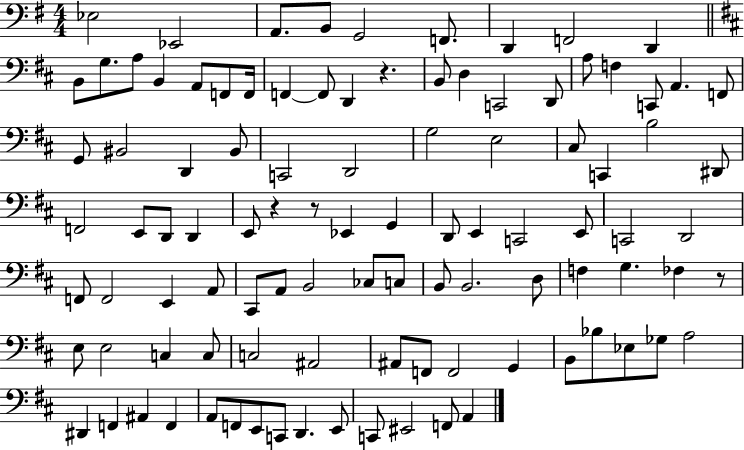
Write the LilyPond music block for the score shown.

{
  \clef bass
  \numericTimeSignature
  \time 4/4
  \key g \major
  ees2 ees,2 | a,8. b,8 g,2 f,8. | d,4 f,2 d,4 | \bar "||" \break \key d \major b,8 g8. a8 b,4 a,8 f,8 f,16 | f,4~ f,8 d,4 r4. | b,8 d4 c,2 d,8 | a8 f4 c,8 a,4. f,8 | \break g,8 bis,2 d,4 bis,8 | c,2 d,2 | g2 e2 | cis8 c,4 b2 dis,8 | \break f,2 e,8 d,8 d,4 | e,8 r4 r8 ees,4 g,4 | d,8 e,4 c,2 e,8 | c,2 d,2 | \break f,8 f,2 e,4 a,8 | cis,8 a,8 b,2 ces8 c8 | b,8 b,2. d8 | f4 g4. fes4 r8 | \break e8 e2 c4 c8 | c2 ais,2 | ais,8 f,8 f,2 g,4 | b,8 bes8 ees8 ges8 a2 | \break dis,4 f,4 ais,4 f,4 | a,8 f,8 e,8 c,8 d,4. e,8 | c,8 eis,2 f,8 a,4 | \bar "|."
}